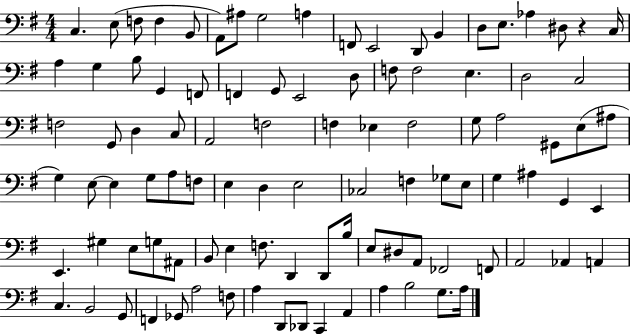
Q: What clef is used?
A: bass